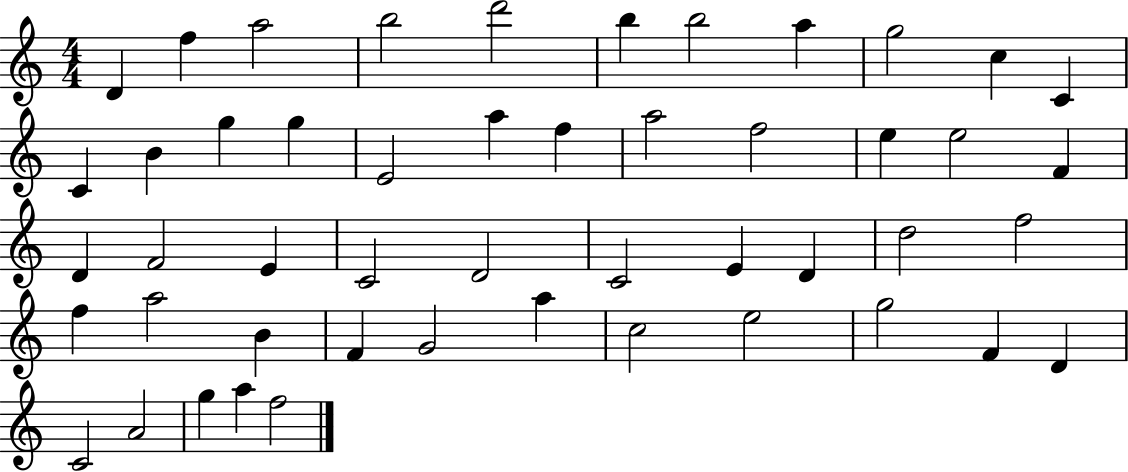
{
  \clef treble
  \numericTimeSignature
  \time 4/4
  \key c \major
  d'4 f''4 a''2 | b''2 d'''2 | b''4 b''2 a''4 | g''2 c''4 c'4 | \break c'4 b'4 g''4 g''4 | e'2 a''4 f''4 | a''2 f''2 | e''4 e''2 f'4 | \break d'4 f'2 e'4 | c'2 d'2 | c'2 e'4 d'4 | d''2 f''2 | \break f''4 a''2 b'4 | f'4 g'2 a''4 | c''2 e''2 | g''2 f'4 d'4 | \break c'2 a'2 | g''4 a''4 f''2 | \bar "|."
}